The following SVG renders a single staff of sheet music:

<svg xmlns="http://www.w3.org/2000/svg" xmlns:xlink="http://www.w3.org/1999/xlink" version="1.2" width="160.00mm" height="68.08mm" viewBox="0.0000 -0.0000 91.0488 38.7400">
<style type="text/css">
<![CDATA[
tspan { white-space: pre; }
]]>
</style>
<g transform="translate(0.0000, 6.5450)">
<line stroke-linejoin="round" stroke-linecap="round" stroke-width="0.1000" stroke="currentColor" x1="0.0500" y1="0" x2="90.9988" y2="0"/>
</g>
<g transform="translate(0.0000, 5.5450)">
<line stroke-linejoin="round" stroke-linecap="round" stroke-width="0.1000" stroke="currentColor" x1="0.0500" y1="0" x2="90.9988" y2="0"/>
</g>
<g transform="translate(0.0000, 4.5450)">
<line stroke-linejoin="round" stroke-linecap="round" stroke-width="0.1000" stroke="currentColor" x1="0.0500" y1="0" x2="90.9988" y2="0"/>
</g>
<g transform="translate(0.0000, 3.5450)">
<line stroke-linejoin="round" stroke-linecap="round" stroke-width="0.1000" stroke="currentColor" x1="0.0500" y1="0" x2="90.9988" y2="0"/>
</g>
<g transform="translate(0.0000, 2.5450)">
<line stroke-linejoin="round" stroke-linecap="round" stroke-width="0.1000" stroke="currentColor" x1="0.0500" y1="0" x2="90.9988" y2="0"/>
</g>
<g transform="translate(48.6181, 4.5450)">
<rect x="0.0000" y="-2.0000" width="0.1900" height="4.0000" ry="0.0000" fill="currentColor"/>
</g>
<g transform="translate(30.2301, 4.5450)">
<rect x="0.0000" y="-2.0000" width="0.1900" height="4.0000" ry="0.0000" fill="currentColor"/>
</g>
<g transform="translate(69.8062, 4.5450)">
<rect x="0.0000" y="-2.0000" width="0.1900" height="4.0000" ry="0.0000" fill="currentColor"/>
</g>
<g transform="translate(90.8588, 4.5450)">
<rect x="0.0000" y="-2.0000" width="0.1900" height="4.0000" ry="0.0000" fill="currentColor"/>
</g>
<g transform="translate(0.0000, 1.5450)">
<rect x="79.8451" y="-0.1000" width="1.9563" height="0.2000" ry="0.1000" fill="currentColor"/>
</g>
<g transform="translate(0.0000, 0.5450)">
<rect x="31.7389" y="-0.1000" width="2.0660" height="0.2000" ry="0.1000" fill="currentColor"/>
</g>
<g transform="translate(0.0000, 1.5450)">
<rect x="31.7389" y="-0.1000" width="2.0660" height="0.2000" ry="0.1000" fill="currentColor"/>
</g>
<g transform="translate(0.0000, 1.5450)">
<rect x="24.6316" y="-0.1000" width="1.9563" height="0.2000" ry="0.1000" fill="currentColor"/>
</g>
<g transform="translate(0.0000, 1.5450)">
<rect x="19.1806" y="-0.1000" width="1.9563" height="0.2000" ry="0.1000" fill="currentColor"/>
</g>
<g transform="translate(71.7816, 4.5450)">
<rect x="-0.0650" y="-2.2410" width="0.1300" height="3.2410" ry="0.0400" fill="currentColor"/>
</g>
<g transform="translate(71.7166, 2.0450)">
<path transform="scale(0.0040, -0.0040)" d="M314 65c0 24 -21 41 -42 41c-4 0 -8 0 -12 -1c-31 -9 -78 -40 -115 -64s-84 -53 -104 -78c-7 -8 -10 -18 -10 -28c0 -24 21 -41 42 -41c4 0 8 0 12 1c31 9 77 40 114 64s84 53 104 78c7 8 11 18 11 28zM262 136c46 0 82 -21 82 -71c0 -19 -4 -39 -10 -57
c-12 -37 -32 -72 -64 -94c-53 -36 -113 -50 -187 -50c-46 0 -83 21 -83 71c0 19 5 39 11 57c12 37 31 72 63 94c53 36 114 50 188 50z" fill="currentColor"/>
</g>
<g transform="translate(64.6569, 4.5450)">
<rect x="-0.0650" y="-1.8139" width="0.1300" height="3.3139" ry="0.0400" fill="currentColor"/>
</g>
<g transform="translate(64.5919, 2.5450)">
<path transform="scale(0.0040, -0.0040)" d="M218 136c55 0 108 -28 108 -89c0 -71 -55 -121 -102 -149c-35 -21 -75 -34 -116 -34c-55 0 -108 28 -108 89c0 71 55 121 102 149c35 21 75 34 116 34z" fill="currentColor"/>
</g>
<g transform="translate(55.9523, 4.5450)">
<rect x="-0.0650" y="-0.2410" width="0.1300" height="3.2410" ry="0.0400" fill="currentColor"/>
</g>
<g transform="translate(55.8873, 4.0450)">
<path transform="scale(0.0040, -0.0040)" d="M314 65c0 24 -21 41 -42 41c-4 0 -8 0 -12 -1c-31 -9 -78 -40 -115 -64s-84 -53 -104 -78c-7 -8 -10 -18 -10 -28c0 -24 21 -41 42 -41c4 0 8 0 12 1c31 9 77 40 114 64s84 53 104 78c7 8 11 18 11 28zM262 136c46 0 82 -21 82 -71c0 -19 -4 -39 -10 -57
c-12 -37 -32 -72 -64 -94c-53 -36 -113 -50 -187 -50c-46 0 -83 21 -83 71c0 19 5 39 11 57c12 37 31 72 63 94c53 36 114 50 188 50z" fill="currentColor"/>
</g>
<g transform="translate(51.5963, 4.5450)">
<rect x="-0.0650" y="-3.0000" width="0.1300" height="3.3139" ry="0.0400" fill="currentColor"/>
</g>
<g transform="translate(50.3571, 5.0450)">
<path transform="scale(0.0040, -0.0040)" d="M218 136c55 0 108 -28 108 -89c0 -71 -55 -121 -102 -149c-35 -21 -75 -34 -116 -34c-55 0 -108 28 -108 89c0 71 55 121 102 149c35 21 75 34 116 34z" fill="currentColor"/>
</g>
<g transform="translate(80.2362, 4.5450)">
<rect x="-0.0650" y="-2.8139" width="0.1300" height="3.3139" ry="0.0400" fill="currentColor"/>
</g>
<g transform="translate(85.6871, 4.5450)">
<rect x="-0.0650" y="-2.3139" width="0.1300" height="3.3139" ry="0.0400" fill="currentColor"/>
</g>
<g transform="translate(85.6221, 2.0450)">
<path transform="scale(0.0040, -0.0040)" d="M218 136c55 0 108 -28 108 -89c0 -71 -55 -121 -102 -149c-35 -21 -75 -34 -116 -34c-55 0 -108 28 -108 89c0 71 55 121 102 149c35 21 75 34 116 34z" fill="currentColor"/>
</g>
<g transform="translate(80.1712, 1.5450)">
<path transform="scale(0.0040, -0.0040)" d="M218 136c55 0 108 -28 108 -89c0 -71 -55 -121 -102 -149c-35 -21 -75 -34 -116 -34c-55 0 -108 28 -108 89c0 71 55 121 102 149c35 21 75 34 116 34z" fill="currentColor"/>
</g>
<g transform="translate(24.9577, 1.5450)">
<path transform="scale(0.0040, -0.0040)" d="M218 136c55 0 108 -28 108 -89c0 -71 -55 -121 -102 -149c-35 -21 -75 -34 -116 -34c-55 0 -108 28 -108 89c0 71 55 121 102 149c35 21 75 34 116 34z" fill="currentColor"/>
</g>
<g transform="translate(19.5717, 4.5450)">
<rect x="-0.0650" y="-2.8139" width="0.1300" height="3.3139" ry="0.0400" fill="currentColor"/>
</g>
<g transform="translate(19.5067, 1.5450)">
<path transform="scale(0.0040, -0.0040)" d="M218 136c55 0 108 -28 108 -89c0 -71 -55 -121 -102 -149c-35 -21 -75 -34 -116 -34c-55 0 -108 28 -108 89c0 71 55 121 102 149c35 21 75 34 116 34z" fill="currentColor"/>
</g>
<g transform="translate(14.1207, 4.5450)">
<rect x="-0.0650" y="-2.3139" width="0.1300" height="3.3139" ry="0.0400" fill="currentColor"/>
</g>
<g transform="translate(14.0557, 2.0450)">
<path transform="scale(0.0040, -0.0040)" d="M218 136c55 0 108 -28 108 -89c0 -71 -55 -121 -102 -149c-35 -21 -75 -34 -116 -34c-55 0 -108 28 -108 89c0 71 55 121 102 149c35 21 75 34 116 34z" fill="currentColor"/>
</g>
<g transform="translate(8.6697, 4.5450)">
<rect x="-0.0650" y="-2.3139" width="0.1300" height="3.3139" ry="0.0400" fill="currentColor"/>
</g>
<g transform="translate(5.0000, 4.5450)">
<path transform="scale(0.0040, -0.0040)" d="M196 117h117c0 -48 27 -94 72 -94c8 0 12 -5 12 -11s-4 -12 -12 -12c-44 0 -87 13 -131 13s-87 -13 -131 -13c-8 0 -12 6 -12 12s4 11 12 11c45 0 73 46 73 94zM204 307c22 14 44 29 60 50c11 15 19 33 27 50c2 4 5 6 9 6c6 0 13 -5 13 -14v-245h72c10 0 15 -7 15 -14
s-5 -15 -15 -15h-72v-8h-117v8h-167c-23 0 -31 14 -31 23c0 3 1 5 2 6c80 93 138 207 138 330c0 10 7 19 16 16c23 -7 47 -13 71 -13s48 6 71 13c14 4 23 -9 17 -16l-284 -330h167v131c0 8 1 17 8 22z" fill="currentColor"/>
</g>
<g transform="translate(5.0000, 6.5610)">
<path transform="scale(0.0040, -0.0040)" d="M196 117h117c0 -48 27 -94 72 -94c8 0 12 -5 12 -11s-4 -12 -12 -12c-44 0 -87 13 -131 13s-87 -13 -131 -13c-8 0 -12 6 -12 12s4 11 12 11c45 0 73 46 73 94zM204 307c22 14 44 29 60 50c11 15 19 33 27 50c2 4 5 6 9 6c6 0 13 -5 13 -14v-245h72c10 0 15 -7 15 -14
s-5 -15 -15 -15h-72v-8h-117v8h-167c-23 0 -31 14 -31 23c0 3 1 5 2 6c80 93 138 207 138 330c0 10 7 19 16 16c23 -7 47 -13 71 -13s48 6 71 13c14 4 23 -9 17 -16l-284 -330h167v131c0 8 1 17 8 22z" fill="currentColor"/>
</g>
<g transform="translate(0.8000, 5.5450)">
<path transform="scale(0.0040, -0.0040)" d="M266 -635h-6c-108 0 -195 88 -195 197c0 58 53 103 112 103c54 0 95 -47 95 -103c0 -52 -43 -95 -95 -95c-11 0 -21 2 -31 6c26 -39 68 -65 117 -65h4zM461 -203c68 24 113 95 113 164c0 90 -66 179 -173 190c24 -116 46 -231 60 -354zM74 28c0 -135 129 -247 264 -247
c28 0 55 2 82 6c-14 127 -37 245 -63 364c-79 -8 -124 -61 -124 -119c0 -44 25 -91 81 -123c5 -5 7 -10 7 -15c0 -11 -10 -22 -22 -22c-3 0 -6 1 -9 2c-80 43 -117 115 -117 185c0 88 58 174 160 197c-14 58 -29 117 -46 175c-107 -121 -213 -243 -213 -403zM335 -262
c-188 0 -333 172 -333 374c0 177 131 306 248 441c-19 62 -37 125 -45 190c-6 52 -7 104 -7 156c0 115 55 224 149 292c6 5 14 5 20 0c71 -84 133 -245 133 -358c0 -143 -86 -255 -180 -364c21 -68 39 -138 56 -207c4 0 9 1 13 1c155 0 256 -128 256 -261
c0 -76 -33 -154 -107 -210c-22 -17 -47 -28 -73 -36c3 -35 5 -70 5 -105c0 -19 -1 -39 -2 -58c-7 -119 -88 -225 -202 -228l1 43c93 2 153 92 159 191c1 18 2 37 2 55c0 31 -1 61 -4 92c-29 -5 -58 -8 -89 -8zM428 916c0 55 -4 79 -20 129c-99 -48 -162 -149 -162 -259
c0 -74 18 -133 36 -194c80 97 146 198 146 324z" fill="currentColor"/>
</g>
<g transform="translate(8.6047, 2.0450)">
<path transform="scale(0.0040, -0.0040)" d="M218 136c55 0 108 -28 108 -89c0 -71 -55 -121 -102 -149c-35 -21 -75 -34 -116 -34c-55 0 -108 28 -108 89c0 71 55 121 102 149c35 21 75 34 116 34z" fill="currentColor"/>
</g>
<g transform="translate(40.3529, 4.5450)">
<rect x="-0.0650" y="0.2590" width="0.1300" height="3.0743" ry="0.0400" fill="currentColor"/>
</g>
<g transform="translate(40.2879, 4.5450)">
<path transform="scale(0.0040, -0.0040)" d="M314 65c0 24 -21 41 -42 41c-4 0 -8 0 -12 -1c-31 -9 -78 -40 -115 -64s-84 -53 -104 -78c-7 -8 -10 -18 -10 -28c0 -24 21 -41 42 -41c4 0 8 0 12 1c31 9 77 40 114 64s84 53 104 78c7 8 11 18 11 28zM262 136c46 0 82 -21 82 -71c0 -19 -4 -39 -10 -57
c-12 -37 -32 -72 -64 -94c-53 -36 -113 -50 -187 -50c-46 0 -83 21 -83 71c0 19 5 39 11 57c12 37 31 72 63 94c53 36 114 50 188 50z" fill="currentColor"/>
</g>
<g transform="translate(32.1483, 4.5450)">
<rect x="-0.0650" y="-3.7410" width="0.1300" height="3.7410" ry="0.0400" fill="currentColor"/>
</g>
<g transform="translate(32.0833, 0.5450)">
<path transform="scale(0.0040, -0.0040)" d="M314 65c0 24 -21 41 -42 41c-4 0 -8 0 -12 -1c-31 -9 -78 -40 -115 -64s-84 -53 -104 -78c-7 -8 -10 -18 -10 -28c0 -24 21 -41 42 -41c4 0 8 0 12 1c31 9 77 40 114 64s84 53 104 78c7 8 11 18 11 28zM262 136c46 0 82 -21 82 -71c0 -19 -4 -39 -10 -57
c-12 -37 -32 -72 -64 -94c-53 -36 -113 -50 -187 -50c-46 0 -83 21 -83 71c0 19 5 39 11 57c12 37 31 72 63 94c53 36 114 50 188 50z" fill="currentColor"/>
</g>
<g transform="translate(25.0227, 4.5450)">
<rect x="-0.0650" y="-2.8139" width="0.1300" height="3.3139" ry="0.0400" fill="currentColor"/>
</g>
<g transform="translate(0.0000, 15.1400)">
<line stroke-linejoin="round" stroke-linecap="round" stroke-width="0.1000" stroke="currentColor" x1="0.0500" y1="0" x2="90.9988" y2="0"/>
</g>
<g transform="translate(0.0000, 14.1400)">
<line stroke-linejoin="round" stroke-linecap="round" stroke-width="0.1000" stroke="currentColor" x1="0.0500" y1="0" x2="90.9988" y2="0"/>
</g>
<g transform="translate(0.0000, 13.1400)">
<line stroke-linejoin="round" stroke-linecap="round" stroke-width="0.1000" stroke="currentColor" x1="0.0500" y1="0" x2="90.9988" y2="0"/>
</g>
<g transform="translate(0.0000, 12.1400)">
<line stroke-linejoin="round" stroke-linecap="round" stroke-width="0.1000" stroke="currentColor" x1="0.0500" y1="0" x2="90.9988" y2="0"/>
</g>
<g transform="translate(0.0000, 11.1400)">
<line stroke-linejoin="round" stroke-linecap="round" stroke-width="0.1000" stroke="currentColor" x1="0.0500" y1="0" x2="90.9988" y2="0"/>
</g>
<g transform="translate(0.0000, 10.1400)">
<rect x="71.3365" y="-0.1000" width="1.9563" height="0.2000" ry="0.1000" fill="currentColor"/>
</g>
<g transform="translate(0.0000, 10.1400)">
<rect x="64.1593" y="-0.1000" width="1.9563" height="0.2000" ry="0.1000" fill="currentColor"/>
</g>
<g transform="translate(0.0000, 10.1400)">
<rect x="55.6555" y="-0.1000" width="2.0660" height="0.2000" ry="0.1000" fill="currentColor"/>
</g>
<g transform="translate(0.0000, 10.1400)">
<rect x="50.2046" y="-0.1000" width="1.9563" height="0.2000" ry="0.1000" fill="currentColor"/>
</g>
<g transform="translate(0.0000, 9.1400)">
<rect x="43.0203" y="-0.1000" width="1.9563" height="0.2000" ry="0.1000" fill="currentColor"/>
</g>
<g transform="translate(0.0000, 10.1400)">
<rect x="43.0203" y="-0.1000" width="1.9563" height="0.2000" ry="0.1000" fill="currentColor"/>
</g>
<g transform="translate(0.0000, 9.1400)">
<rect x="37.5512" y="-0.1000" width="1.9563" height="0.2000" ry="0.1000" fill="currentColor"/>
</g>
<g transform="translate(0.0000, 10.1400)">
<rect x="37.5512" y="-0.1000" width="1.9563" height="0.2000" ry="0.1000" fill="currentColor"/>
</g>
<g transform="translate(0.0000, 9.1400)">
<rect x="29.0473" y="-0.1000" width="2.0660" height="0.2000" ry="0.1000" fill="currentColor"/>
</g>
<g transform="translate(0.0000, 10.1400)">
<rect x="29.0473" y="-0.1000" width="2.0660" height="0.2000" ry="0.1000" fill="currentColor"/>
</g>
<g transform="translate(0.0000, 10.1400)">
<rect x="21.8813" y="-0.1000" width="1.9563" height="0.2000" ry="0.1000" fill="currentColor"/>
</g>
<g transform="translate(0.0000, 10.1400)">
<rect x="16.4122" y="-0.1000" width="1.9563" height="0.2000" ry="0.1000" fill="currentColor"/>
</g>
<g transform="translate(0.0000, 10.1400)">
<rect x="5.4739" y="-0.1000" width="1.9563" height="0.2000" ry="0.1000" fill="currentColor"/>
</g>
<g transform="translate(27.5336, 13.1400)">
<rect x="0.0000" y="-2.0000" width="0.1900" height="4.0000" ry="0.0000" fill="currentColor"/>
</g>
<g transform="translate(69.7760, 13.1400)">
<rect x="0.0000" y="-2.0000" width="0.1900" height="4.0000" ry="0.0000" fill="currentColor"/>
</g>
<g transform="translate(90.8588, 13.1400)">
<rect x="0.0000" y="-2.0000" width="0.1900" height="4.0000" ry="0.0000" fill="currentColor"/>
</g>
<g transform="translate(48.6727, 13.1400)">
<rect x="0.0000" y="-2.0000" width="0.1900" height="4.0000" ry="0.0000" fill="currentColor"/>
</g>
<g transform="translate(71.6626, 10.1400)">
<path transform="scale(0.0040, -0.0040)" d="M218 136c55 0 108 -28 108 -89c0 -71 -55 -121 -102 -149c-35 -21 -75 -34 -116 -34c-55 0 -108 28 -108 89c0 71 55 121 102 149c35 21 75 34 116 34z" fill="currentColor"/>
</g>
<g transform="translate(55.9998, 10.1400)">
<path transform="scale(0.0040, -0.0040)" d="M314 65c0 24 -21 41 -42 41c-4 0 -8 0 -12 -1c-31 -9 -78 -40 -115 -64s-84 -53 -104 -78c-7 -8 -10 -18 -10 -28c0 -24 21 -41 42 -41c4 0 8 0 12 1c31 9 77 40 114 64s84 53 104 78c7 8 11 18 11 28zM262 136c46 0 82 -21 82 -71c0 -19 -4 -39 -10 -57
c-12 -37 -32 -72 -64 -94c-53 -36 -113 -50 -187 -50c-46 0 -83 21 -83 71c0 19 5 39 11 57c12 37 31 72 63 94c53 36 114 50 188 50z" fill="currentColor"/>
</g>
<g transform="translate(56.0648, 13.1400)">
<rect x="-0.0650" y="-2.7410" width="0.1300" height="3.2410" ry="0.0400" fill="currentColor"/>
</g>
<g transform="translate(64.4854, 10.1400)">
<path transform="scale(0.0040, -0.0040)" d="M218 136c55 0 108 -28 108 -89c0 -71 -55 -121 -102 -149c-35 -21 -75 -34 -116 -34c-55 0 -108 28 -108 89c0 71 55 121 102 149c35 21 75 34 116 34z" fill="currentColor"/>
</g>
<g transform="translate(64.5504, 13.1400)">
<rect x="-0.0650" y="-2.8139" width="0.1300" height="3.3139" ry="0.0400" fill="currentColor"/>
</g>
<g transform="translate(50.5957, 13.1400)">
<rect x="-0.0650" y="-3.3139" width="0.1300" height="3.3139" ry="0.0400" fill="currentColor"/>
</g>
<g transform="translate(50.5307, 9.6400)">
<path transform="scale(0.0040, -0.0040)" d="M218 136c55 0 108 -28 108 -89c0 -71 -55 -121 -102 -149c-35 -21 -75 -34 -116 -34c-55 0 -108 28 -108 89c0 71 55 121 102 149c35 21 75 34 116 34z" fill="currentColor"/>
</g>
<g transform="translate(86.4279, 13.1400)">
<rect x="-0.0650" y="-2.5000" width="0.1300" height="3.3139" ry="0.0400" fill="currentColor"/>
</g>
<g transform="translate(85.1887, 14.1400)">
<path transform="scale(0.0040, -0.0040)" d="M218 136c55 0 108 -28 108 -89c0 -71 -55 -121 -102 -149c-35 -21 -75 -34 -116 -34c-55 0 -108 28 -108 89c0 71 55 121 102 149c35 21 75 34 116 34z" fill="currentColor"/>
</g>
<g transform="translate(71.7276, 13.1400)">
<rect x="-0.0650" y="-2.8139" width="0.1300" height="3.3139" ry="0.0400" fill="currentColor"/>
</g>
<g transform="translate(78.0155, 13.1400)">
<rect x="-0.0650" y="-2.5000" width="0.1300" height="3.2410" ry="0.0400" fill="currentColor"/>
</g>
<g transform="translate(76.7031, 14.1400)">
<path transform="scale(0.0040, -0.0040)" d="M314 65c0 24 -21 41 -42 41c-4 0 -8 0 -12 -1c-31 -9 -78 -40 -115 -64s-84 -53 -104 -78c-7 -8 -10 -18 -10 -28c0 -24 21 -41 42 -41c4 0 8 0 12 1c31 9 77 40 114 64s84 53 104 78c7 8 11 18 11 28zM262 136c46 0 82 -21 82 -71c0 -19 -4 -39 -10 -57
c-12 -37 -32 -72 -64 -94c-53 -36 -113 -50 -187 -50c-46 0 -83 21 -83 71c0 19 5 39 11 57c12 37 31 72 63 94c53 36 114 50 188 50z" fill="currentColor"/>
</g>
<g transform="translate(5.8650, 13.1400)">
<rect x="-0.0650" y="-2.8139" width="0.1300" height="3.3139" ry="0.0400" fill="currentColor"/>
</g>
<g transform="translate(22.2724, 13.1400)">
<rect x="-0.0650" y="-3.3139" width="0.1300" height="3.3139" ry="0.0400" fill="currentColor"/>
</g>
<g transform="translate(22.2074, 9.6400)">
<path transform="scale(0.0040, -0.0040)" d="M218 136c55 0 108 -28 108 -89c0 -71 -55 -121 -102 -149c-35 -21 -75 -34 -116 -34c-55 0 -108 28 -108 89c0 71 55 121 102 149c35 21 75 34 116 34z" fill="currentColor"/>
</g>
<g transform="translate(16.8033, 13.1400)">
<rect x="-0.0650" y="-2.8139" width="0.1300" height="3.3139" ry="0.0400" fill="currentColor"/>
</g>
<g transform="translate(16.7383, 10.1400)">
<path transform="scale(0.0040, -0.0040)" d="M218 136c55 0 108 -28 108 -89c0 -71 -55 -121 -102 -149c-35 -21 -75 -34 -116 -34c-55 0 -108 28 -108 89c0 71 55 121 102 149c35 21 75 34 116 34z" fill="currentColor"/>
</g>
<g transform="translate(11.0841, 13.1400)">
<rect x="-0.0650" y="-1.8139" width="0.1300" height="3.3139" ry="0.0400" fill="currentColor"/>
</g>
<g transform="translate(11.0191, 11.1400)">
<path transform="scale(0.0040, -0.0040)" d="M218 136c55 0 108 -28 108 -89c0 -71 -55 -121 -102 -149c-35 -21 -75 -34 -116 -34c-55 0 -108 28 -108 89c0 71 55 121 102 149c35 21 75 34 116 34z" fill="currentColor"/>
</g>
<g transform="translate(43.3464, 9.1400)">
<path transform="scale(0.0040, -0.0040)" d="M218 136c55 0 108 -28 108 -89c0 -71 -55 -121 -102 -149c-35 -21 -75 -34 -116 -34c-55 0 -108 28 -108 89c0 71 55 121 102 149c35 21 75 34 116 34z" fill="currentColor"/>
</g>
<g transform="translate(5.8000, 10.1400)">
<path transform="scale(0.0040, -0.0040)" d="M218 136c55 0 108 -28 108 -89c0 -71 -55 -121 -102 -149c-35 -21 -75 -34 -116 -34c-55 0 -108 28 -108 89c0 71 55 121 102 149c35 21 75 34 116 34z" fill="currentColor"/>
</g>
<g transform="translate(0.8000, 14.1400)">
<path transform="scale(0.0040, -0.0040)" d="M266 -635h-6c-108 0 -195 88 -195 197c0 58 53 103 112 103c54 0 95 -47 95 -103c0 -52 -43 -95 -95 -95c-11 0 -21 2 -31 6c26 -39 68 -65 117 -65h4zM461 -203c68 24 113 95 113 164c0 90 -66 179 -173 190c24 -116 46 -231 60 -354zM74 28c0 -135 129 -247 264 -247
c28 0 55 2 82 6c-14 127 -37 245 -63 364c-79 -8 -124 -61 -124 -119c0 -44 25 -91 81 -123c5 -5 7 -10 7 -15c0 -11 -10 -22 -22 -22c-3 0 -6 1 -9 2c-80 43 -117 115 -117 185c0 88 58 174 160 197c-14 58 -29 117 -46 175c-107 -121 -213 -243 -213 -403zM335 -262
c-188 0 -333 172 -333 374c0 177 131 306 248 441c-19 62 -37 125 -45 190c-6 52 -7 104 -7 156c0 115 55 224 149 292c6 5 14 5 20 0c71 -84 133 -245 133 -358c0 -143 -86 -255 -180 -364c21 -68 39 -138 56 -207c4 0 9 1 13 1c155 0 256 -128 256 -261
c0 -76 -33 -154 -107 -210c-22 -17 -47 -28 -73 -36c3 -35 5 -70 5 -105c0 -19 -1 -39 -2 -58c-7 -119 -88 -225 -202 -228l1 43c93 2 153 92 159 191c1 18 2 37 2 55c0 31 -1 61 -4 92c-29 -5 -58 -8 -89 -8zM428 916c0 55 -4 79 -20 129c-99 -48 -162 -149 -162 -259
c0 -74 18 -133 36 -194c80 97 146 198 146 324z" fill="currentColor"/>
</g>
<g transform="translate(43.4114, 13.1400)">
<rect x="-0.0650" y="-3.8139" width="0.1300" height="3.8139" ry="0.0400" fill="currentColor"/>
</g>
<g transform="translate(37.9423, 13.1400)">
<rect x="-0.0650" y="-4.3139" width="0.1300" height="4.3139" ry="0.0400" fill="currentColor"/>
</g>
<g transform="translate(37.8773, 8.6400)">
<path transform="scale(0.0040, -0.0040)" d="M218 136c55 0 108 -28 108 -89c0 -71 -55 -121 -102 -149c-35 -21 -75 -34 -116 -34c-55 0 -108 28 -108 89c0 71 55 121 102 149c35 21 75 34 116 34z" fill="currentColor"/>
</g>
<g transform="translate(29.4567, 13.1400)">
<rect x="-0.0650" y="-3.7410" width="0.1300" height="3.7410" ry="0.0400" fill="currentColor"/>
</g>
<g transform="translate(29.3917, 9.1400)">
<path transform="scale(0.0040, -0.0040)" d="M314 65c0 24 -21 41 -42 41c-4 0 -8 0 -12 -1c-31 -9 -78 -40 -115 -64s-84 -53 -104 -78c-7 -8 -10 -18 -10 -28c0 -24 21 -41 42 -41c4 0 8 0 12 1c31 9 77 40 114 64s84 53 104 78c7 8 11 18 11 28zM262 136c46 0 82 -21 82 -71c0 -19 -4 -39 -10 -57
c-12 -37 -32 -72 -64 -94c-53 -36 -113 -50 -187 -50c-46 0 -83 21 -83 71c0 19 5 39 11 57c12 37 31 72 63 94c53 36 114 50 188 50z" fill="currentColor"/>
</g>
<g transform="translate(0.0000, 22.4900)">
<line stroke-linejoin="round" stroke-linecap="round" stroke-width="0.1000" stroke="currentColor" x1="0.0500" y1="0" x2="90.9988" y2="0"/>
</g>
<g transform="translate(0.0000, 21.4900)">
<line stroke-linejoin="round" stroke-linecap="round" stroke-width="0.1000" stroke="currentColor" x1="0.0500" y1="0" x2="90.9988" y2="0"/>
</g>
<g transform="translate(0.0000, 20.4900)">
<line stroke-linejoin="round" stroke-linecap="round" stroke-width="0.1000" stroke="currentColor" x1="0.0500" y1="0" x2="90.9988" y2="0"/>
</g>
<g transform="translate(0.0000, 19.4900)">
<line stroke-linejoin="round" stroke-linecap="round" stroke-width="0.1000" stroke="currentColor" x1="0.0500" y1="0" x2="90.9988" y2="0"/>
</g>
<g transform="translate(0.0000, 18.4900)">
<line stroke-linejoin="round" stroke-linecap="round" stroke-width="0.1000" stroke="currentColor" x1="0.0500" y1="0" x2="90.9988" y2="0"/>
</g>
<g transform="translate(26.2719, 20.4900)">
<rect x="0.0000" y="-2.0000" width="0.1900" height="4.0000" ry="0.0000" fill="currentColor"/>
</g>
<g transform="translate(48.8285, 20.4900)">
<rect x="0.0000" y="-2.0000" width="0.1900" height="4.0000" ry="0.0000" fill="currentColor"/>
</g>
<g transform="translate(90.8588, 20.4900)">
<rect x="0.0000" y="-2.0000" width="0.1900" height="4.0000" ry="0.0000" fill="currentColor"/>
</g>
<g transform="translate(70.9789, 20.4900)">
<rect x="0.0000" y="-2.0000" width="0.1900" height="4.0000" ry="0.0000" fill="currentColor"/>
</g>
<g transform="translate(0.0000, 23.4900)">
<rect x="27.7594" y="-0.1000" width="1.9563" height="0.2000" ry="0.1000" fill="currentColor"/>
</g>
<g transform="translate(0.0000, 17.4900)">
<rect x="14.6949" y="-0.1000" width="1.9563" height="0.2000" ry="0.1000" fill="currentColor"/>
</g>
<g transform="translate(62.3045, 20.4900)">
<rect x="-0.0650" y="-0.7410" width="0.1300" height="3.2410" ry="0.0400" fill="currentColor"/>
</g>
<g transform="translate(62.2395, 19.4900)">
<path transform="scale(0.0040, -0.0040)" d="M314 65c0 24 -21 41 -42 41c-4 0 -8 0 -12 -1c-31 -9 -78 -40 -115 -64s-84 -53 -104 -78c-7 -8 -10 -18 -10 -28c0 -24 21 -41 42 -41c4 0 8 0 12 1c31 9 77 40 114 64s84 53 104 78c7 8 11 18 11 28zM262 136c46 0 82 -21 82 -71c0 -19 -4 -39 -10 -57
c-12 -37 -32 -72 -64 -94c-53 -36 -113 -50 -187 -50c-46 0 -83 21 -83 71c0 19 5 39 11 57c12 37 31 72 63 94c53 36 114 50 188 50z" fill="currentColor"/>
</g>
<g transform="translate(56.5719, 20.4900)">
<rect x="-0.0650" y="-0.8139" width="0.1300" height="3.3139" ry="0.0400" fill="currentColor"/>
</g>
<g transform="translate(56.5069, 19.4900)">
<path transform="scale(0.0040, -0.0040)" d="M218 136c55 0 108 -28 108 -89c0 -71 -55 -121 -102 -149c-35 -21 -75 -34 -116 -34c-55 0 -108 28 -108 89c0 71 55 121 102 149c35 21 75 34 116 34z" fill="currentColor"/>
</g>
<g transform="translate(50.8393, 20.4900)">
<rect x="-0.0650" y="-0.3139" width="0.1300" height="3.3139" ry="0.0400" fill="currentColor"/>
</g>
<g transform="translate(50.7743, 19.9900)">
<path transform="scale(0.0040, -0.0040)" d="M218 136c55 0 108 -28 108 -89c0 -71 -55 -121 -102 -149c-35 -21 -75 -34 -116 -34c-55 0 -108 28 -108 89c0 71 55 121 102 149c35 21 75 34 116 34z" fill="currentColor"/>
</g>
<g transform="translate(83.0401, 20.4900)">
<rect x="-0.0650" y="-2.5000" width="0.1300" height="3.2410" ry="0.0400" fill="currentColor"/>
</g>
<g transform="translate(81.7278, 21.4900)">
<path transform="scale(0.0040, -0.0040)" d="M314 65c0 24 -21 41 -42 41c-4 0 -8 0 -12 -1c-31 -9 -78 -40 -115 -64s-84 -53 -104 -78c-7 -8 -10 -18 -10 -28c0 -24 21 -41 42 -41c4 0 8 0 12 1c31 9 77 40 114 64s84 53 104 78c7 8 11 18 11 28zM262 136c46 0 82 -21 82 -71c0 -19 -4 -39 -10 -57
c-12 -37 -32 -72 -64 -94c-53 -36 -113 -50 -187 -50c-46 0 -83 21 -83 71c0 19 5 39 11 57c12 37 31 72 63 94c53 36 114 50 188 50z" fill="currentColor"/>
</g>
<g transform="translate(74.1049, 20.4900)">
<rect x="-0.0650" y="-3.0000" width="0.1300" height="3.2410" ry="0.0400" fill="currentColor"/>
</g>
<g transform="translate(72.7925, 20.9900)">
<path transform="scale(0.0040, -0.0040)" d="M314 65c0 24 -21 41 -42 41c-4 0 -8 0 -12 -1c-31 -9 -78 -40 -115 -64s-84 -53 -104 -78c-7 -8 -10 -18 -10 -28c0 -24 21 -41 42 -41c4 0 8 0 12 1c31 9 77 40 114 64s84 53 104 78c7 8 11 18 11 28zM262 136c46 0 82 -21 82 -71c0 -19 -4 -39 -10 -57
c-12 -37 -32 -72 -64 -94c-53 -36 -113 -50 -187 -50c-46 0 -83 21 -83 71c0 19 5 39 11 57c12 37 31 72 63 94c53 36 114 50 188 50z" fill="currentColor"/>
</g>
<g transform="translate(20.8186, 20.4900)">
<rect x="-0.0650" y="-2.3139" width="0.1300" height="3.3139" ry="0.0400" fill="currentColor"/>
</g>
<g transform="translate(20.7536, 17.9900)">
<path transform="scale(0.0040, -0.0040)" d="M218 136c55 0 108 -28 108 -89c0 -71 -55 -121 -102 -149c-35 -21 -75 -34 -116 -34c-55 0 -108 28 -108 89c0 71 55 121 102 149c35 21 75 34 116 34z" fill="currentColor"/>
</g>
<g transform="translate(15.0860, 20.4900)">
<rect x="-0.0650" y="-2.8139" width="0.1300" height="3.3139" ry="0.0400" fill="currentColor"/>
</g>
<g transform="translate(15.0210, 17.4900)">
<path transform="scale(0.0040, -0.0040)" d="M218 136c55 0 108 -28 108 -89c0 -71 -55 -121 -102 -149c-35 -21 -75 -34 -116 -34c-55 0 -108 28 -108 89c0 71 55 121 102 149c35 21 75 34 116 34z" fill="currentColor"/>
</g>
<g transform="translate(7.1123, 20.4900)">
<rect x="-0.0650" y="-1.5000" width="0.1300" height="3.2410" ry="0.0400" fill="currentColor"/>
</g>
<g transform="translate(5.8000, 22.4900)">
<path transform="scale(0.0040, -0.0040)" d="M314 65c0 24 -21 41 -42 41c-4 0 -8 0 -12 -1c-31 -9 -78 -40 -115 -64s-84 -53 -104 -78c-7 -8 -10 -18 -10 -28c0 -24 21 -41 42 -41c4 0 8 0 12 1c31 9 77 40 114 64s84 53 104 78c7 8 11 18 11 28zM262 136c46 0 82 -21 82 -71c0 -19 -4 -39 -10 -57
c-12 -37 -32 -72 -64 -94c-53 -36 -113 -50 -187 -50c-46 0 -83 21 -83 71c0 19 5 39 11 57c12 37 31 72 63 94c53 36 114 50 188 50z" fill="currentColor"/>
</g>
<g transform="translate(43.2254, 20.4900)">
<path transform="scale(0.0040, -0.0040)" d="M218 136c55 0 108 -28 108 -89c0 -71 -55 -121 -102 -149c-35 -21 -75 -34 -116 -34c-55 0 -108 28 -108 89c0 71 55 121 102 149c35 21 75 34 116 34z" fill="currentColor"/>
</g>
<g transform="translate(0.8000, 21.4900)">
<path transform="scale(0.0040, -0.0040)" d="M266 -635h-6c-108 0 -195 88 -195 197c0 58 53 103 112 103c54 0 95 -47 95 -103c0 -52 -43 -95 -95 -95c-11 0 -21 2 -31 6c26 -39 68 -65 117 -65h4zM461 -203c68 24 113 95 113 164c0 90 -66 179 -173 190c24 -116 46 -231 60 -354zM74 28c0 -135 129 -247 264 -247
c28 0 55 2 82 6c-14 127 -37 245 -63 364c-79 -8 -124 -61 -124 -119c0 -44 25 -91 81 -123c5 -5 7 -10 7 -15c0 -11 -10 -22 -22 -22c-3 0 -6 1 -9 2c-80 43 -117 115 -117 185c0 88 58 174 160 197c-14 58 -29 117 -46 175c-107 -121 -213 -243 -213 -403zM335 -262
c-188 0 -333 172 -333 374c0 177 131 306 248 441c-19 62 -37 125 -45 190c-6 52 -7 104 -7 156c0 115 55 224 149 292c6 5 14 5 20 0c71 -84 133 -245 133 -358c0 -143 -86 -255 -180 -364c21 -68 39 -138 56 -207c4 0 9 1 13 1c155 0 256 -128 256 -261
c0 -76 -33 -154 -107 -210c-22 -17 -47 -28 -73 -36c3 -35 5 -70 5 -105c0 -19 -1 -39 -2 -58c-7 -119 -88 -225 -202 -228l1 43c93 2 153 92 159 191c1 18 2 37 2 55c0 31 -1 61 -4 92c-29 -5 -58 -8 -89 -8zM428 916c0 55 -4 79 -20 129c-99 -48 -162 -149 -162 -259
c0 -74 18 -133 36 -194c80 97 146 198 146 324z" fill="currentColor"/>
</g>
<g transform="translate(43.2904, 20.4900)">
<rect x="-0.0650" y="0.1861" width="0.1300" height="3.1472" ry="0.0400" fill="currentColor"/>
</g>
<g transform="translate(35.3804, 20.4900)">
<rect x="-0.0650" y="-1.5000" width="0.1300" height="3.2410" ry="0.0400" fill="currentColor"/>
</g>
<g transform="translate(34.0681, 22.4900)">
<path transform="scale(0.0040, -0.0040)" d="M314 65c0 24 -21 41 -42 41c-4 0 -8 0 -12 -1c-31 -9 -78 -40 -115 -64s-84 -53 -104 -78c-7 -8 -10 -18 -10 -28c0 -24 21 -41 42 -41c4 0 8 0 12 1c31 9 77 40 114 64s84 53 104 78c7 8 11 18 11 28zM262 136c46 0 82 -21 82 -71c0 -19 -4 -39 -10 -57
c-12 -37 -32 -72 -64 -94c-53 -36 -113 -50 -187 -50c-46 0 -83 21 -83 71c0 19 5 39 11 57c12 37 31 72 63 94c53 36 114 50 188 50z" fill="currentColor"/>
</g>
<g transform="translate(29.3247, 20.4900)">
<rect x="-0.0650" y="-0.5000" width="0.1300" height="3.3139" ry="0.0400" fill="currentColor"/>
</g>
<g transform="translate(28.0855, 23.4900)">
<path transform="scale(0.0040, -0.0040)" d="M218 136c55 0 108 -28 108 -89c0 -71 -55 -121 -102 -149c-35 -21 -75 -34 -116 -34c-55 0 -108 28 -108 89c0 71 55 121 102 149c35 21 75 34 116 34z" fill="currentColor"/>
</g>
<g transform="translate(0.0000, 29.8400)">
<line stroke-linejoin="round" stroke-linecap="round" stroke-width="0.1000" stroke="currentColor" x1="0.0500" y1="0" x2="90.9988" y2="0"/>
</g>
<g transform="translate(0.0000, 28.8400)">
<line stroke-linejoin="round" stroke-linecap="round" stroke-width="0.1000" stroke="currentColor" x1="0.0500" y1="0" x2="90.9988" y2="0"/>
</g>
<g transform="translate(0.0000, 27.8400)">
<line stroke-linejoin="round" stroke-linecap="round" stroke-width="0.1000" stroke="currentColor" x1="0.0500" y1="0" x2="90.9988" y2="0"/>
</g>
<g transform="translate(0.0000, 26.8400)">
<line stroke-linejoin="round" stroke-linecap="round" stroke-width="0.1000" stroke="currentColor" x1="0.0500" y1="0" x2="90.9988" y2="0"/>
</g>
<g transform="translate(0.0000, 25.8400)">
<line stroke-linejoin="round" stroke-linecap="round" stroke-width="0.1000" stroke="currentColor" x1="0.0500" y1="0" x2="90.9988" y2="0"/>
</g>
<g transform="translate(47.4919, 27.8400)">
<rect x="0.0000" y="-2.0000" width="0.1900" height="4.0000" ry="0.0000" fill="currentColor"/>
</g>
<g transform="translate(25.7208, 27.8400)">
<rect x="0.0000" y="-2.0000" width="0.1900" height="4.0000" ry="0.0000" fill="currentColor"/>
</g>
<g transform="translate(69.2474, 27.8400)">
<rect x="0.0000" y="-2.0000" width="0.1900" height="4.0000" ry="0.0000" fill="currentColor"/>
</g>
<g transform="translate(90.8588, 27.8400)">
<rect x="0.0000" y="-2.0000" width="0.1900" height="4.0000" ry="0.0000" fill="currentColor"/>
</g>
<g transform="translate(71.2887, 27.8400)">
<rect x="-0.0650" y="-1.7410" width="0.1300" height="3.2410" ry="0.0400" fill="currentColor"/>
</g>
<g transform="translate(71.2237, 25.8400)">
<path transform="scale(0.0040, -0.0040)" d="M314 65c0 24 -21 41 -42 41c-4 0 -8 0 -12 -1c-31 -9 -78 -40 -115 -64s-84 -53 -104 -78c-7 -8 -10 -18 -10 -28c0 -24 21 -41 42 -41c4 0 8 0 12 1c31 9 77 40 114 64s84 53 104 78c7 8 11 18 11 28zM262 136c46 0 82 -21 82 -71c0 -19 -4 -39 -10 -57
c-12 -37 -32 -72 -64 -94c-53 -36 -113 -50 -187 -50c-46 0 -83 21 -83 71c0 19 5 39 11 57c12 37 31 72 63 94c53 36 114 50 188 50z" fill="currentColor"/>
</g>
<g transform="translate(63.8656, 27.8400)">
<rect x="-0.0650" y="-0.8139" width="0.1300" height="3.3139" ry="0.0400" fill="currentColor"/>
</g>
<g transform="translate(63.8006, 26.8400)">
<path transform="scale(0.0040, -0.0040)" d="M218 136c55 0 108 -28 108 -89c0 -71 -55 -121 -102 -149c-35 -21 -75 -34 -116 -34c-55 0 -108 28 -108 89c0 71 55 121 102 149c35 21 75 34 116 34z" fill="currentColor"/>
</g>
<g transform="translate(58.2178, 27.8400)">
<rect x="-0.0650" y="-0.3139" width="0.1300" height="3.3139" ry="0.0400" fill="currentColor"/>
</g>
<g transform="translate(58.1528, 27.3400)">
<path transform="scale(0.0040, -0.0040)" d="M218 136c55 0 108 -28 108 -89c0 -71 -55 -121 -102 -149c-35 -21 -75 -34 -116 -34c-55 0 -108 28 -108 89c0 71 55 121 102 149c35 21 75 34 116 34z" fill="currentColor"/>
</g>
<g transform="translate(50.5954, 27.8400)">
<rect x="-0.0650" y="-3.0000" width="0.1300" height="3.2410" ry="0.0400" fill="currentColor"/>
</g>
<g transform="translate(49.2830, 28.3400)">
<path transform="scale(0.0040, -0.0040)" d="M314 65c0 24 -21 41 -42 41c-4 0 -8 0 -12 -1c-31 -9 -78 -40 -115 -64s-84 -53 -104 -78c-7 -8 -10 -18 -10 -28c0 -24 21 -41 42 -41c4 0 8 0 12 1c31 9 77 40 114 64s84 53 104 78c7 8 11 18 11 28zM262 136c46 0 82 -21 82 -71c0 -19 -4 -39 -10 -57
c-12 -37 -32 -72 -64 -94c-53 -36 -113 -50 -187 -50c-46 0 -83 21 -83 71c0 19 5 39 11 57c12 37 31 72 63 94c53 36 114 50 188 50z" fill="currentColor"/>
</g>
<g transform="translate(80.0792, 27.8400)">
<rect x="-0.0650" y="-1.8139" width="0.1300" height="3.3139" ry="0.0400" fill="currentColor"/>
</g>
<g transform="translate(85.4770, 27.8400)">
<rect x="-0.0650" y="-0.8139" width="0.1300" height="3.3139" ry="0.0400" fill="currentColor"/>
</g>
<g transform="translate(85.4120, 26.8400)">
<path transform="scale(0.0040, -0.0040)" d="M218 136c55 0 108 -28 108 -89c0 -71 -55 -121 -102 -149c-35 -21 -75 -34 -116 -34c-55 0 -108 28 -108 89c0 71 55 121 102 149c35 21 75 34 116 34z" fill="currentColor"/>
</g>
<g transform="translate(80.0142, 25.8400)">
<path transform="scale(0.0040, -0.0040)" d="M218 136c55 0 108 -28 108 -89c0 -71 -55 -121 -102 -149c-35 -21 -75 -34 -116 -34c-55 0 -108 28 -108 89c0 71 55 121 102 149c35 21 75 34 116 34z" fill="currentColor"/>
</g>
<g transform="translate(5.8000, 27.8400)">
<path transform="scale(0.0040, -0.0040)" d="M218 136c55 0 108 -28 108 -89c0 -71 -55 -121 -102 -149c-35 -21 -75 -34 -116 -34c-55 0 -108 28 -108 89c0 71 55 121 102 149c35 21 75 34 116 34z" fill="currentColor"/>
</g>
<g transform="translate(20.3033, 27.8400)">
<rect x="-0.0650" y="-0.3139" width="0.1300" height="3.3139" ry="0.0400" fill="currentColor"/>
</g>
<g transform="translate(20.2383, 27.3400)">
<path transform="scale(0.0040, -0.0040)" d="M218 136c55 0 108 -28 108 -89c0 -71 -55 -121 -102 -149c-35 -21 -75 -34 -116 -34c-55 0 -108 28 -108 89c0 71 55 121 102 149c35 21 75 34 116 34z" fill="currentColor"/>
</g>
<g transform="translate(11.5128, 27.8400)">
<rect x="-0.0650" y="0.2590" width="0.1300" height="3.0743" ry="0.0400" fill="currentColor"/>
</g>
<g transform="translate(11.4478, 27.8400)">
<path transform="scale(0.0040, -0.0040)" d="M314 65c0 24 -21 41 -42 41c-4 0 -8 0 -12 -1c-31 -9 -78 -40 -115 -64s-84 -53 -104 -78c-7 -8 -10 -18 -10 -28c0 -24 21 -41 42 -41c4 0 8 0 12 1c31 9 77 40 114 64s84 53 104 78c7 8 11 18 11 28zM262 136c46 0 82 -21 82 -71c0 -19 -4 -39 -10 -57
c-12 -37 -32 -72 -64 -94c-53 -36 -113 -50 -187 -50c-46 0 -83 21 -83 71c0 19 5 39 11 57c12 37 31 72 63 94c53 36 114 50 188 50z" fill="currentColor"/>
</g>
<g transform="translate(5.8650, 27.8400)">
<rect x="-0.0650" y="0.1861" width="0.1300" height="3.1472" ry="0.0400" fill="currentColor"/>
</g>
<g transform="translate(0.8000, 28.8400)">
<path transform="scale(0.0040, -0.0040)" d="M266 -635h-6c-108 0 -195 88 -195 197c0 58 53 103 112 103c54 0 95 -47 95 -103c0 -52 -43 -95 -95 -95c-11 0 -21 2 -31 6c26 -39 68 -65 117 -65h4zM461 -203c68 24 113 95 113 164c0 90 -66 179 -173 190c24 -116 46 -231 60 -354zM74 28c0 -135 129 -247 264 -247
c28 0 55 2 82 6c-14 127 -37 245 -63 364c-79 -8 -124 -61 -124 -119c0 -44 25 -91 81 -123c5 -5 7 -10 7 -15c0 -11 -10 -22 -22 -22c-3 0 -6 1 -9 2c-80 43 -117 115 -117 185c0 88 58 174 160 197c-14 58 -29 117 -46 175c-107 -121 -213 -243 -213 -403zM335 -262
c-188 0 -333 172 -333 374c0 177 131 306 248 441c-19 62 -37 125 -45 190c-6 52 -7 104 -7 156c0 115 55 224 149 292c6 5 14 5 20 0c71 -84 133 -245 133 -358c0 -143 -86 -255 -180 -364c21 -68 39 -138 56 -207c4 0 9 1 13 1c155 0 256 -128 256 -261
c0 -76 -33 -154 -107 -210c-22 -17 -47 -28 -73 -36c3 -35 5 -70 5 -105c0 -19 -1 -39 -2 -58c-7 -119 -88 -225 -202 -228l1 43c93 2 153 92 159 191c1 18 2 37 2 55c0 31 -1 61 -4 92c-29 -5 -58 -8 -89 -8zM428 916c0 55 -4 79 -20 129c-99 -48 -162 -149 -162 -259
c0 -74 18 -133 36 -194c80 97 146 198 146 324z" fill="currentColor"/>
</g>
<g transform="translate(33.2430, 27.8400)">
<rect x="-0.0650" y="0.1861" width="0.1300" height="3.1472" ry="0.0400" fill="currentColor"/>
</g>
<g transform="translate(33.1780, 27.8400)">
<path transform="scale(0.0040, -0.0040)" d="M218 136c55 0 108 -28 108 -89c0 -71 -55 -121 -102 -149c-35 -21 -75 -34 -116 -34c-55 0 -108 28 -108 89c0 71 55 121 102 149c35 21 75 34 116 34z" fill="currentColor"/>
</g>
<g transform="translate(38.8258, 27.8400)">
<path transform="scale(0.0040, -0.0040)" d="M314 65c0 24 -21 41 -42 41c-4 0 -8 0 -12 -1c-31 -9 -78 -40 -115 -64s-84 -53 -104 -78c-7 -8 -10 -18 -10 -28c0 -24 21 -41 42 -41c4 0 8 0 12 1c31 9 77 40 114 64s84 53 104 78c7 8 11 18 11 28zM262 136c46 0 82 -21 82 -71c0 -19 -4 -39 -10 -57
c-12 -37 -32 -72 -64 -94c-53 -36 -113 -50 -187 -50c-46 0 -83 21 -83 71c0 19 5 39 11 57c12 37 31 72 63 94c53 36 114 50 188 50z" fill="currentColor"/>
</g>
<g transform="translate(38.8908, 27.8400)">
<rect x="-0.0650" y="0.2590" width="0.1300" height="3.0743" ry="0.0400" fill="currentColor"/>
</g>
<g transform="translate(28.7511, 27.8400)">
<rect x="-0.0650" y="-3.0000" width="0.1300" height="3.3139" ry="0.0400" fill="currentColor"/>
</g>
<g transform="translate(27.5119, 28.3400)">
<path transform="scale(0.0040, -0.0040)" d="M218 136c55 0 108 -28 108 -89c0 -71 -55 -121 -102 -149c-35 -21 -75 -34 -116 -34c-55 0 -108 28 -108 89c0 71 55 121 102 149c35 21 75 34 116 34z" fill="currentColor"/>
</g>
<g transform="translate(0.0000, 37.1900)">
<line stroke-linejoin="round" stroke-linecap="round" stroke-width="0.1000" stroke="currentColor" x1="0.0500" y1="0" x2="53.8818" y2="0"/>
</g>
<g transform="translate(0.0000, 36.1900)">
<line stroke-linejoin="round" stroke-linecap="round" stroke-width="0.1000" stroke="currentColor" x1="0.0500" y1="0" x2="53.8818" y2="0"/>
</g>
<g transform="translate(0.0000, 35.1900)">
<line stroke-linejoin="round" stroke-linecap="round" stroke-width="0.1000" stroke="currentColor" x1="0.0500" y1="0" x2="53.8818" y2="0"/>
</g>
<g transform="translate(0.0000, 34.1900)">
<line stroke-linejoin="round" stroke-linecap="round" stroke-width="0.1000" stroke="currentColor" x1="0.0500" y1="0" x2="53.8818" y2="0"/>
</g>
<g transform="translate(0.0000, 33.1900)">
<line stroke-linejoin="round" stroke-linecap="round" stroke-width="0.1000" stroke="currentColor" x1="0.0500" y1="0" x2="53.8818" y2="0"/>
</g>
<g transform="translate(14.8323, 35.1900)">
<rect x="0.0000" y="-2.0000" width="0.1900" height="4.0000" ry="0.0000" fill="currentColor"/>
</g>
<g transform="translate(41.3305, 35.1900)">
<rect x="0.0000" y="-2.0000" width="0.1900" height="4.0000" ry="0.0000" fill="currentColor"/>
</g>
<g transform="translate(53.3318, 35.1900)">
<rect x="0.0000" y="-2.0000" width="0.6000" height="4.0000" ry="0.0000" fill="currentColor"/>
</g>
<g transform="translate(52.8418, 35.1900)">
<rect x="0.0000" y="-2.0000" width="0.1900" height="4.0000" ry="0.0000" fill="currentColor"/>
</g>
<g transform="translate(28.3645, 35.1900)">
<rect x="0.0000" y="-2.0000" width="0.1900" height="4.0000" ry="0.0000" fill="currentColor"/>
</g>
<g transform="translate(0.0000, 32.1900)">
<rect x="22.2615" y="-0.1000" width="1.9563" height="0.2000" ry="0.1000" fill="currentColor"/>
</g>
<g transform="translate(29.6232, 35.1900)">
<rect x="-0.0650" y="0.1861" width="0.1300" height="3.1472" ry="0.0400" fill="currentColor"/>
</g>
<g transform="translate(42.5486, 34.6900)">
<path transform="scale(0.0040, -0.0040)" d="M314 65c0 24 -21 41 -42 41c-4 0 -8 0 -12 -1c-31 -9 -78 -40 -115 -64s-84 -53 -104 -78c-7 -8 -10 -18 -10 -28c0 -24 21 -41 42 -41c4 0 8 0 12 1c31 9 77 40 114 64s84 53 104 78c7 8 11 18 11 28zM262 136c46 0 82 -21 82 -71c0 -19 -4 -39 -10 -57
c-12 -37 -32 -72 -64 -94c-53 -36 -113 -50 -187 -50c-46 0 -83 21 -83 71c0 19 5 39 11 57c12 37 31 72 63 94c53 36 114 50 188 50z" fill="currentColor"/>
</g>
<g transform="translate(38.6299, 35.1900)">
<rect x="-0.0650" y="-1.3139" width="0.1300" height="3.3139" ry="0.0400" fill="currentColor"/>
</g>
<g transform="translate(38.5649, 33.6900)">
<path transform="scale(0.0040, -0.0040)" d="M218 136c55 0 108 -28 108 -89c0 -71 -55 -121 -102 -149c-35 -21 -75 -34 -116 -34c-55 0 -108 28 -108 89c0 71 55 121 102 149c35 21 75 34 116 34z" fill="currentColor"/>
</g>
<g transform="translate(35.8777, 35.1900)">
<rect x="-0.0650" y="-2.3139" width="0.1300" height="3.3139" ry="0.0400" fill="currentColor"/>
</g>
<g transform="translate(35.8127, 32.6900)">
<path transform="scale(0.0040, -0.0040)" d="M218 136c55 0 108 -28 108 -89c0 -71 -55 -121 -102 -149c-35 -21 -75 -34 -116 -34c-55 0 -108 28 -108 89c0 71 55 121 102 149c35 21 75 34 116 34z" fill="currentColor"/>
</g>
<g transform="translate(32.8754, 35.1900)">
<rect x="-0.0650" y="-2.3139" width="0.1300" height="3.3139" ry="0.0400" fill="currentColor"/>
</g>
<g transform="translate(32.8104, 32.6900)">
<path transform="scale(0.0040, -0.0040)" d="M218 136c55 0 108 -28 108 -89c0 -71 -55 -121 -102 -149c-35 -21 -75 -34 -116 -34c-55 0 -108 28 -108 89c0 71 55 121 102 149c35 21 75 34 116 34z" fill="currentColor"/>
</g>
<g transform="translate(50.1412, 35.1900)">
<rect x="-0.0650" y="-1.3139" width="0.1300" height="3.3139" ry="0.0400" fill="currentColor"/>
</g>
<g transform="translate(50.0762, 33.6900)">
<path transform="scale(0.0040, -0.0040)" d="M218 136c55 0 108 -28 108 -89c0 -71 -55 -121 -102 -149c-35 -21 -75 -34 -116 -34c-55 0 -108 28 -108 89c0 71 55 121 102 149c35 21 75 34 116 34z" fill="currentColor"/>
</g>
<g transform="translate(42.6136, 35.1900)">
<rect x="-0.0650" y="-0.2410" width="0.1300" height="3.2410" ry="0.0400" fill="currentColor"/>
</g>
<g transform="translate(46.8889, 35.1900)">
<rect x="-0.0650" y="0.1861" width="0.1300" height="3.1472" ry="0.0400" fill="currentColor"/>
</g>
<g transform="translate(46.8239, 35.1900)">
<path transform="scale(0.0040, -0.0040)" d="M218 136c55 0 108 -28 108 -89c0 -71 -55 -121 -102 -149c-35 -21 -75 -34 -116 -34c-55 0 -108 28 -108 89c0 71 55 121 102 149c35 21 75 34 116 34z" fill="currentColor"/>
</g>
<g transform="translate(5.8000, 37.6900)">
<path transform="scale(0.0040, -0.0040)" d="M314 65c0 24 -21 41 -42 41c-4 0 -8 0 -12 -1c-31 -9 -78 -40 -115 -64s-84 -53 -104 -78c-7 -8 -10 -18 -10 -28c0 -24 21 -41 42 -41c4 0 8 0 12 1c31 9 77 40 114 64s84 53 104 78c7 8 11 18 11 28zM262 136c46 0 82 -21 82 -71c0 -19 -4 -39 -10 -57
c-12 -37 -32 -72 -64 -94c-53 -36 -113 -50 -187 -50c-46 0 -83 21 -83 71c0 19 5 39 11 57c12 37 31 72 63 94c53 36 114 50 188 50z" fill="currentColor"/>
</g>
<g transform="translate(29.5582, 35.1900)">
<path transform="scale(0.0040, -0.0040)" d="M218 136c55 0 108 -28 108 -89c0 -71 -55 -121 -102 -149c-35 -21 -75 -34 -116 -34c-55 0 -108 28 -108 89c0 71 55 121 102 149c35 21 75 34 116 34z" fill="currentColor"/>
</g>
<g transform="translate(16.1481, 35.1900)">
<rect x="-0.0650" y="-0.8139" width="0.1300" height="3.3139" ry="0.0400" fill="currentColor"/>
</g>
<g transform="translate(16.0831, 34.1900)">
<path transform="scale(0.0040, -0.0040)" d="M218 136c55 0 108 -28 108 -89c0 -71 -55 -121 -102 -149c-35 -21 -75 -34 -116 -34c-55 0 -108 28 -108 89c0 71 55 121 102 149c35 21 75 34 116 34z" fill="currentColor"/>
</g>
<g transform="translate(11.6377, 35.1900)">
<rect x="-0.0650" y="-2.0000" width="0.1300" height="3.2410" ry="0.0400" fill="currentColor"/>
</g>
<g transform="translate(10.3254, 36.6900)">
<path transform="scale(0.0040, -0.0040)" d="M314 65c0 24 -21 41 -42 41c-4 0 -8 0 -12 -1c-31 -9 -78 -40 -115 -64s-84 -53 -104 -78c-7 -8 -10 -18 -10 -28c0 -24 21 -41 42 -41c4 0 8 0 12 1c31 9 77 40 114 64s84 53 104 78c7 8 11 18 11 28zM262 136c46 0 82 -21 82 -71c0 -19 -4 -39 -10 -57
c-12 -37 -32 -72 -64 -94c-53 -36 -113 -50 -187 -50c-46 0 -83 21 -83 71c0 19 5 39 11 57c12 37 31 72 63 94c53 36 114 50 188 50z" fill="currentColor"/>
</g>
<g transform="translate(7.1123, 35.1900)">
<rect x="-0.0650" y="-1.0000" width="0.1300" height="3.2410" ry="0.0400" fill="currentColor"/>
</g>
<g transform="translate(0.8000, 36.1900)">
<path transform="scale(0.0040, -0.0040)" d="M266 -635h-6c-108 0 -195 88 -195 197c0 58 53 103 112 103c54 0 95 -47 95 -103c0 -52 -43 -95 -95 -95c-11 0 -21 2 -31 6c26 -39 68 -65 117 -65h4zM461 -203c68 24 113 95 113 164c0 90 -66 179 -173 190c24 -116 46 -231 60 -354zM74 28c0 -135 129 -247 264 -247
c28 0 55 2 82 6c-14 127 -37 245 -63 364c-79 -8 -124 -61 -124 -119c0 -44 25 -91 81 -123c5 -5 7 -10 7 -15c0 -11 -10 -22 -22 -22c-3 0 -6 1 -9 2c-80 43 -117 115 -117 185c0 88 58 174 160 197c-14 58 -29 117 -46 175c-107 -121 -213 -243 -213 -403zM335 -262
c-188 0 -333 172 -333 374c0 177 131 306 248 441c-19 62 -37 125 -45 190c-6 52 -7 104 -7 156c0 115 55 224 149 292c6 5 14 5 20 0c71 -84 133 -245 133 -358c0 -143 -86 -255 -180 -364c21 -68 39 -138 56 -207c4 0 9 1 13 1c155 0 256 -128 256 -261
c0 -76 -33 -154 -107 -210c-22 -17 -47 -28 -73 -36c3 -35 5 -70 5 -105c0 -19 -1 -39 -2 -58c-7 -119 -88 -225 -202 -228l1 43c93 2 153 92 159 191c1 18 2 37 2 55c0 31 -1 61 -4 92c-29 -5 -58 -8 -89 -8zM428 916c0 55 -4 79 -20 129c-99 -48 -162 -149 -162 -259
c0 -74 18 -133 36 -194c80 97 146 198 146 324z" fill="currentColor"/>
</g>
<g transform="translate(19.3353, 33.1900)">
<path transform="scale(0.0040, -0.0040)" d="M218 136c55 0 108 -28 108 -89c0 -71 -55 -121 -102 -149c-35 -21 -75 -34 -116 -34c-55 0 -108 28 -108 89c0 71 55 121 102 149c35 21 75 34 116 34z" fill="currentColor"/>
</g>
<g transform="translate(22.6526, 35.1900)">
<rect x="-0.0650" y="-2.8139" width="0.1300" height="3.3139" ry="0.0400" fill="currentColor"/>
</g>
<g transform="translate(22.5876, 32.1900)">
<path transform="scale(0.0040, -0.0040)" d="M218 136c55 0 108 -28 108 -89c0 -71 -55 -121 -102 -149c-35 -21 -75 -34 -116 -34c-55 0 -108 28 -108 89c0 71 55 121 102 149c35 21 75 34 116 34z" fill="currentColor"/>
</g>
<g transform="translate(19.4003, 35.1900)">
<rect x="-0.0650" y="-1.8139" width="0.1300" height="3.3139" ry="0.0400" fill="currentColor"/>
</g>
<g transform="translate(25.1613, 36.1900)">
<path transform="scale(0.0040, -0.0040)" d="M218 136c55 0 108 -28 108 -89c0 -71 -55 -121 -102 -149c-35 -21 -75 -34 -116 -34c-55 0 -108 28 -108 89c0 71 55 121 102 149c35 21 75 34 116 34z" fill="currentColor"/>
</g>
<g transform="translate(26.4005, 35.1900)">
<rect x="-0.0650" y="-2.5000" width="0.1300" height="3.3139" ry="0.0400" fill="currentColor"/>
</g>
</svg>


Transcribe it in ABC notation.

X:1
T:
M:4/4
L:1/8
K:C
g2 g2 a2 a2 | c'4 B4 | A2 c4 f2 | g4 a2 g2 |
a2 f2 a2 b2 | c'4 d'2 c'2 | b2 a4 a2 | a2 G4 G2 |
E4 a2 g2 | C2 E4 B2 | c2 d2 d4 | A4 G4 |
B2 B4 c2 | A2 B2 B4 | A4 c2 d2 | f4 f2 d2 |
D4 F4 | d2 f2 a2 G2 | B2 g2 g2 e2 | c4 B2 e2 |]